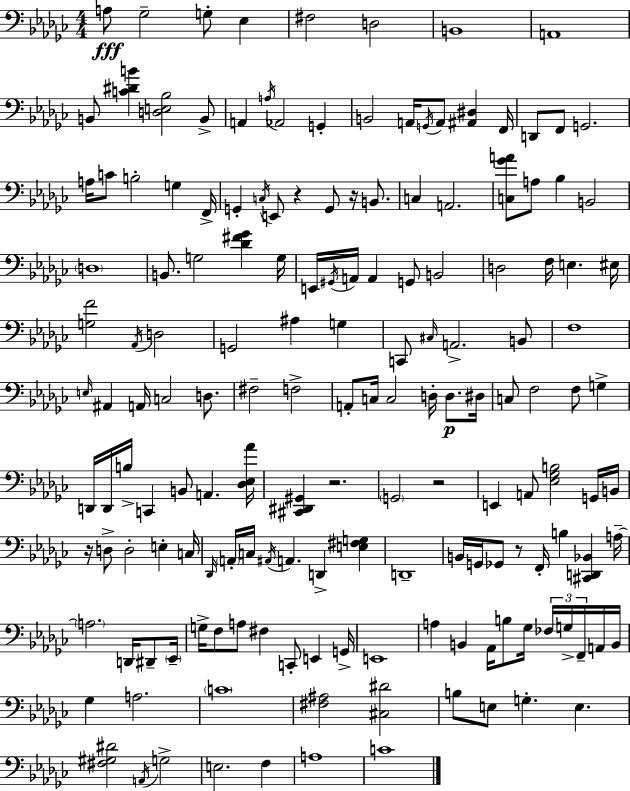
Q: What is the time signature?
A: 4/4